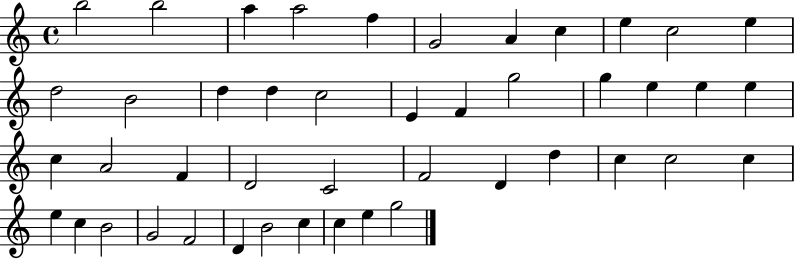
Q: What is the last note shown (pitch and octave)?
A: G5